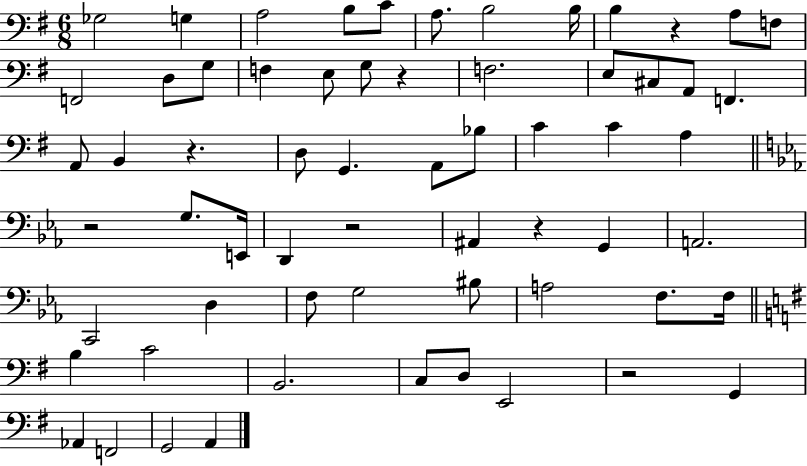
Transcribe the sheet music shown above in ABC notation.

X:1
T:
M:6/8
L:1/8
K:G clef=bass
_G,4 =G,2 | A,4 B, C | A,3/2 B,4 B,/2 | B,2 z2 A, =F, |
=F,,4 D, G, | =F,2 E, G, z2 | =F,6 | E, ^C, A,, =F,,3 |
A,, B,,2 z3 | D, G,,3 A,, _B, | C2 C2 A,2 ||
K:Eb clef=bass
z4 G,3/2 =E,,/2 | D,,2 z4 | ^A,,2 z2 G,,2 | =A,,6 |
C,,4 D,2 | F, G,4 ^B, | =A,4 F,3/2 F,/2 ||
K:G clef=bass
B,2 C4 | B,,6 | C, D, E,,4 | z4 G,,2 |
_A,,2 =F,,4 | G,,4 A,,2 |]